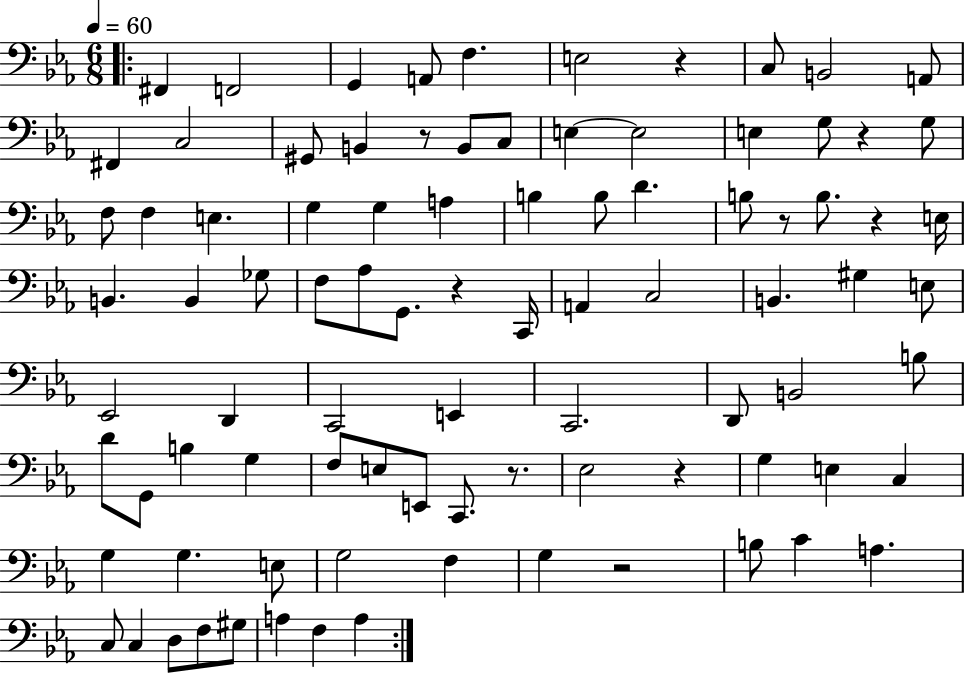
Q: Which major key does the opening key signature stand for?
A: Eb major